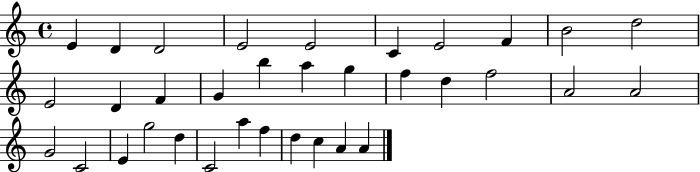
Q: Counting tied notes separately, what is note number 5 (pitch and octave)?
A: E4